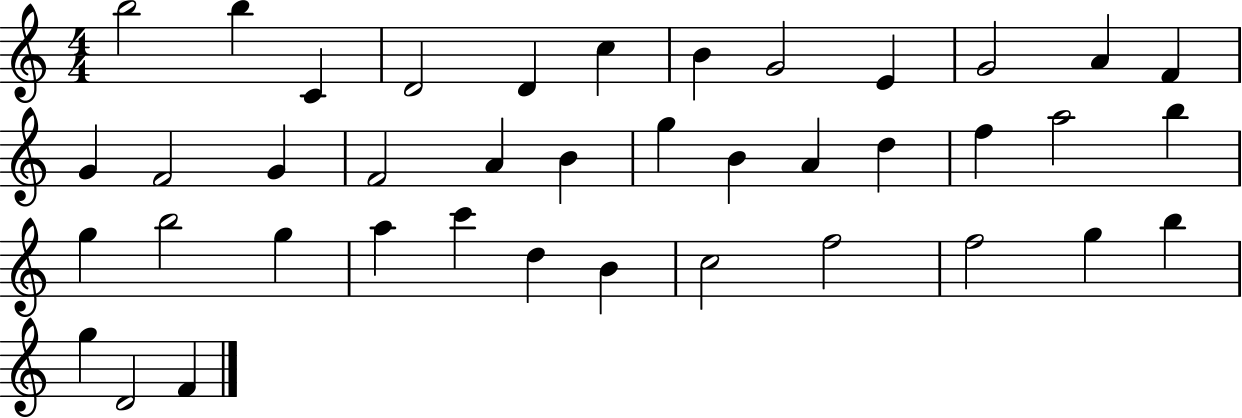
X:1
T:
M:4/4
L:1/8
K:C
b4 b2 C2 | D4 D2 c2 | B2 G4 E2 | G4 A2 F2 |
G2 F4 G2 | F4 A2 B2 | g2 B2 A2 d2 | f2 a4 b2 |
g2 b4 g2 | a2 c'2 d2 B2 | c4 f4 | f4 g2 b2 |
g2 D4 F2 |]